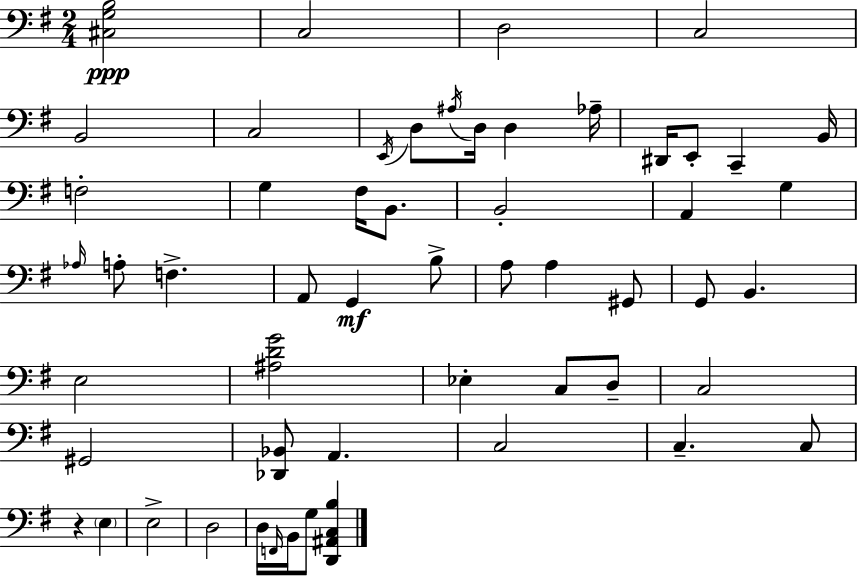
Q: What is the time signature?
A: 2/4